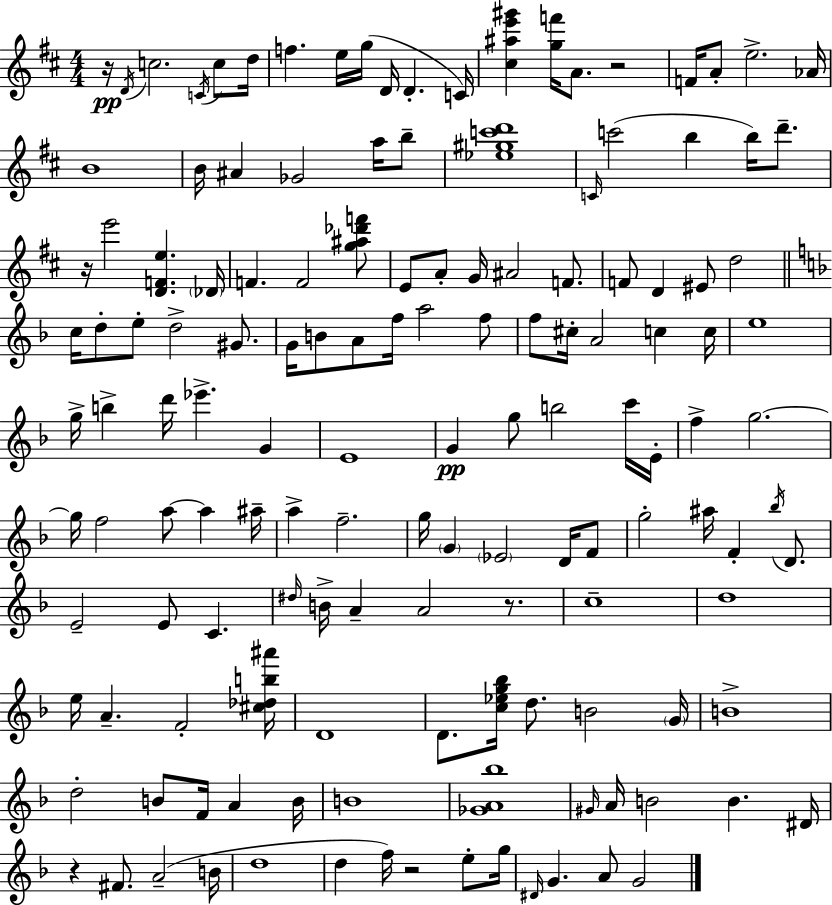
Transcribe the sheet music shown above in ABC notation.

X:1
T:
M:4/4
L:1/8
K:D
!pp!z/2 {/D/2} =c6 {/=C/2} =c d/2 | =f3 e/2 (g/2 D/2 .D3 =C/2) | [c^ae'^g']2 [=g=f']/2 =A3/2 z4 | =F/2 .A !accent!e6 _A/2 |
B8 | B/2 ^A2 _G4 =a/2 !tenuto!b | [_e^g=c'd']8 | {=C/2} (=c'4 b2 b/2) !tenuto!d'3/2 |
z/2 e'4 [D=Fe]3 _D/2 | =F3 =F4 [g^a_d'=f'] | E .A G/2 ^A4 =F3/2 | =F D2 ^E d4 ||
K:F
c/2 .d .e !accent!d4 ^G3/2 | G/2 =B A f/2 a4 f | f .^c/2 A4 =c2 =c/2 | e8 |
!accent!g/2 !accent!=b2 d'/2 !accent!_e'3 G2 | E8 | !pp!G2 g =b4 c'/2 .E/2 | !accent!f2 g6- |
g/2 f4 a- a2 !tenuto!^a/2 | !accent!a2 !tenuto!f6 | g/2 G2 _E4 D/2 F | .g4 ^a/2 .F2 {/b/2} D3/2 |
!tenuto!E4 E C3 | {^d/2} !accent!=B/2 !tenuto!A2 A4 z3/2 | !tenuto!c8 | d8 |
e/2 !tenuto!A3 .F4 [^c_d=b^a']/2 | D8 | D3/2 [c_egb]/2 d3/2 =B4 G/2 | !accent!=B8 |
.d4 =B F/2 A2 =B/2 | =B8 | [_GAb]8 | {^G/2} A/2 =B4 =B3 ^D/2 |
z2 ^F3/2 (!tenuto!A4 =B/2 | d8 | d2 f/2) z4 .e g/2 | {^D/2} G3 A G4 |]